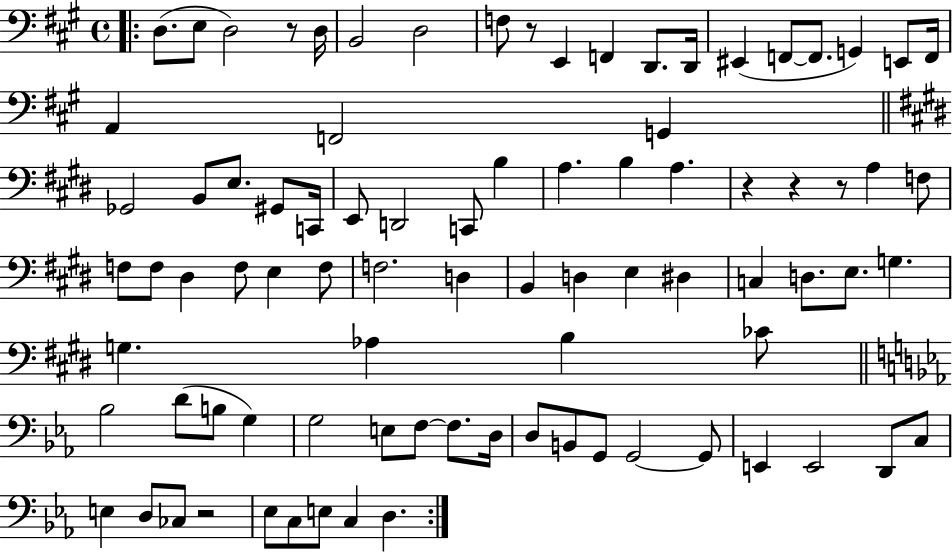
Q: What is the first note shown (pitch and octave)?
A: D3